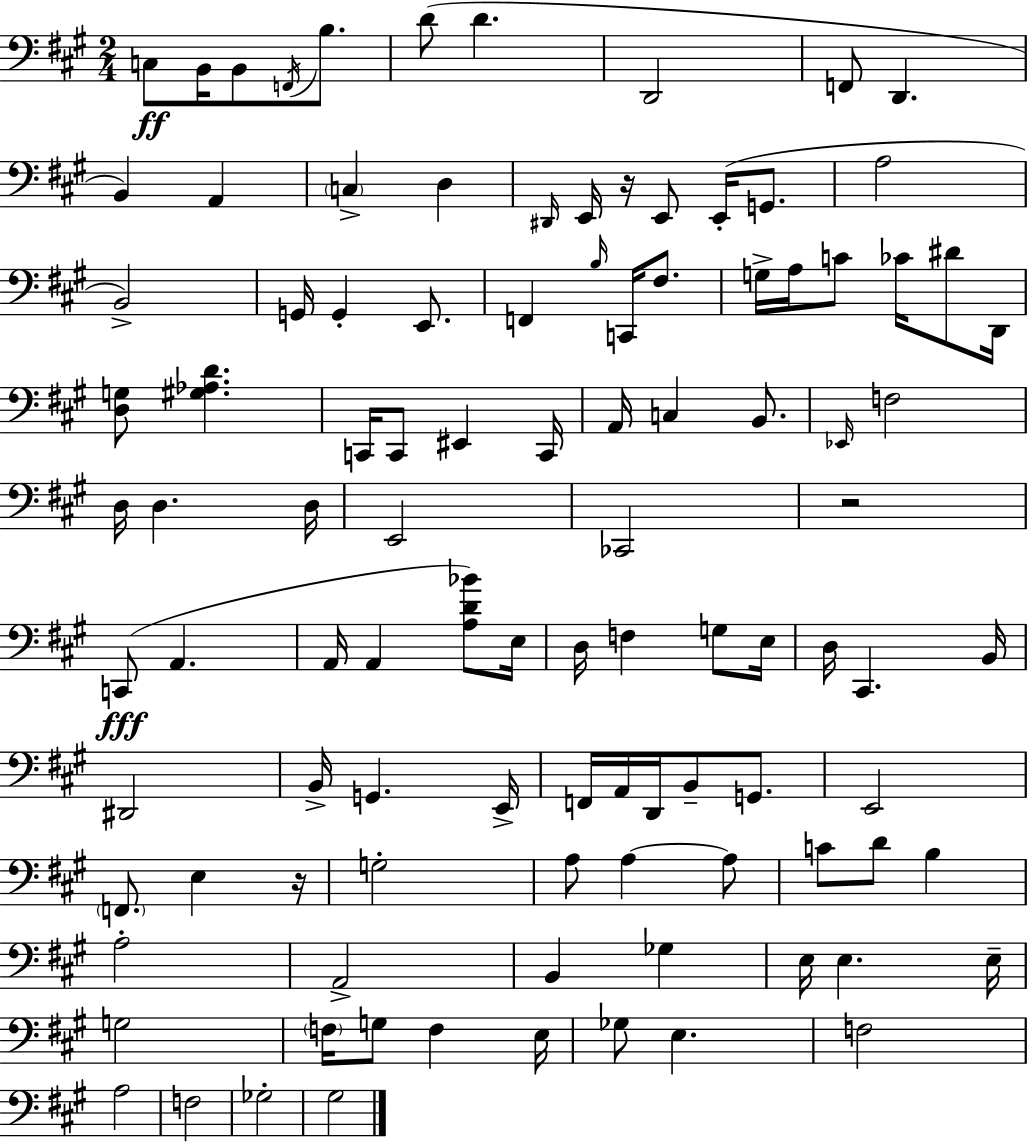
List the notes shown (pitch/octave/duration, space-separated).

C3/e B2/s B2/e {F2/s} B3/e. D4/e D4/q. D2/h F2/e D2/q. B2/q A2/q C3/q D3/q {D#2/s} E2/s R/s E2/e E2/s G2/e. A3/h B2/h G2/s G2/q E2/e. F2/q {B3/s} C2/s F#3/e. G3/s A3/s C4/e Cb4/s D#4/e D2/s [D3,G3]/e [G#3,Ab3,D4]/q. C2/s C2/e E#2/q C2/s A2/s C3/q B2/e. {Eb2/s} F3/h D3/s D3/q. D3/s E2/h Cb2/h R/h C2/e A2/q. A2/s A2/q [A3,D4,Bb4]/e E3/s D3/s F3/q G3/e E3/s D3/s C#2/q. B2/s D#2/h B2/s G2/q. E2/s F2/s A2/s D2/s B2/e G2/e. E2/h F2/e. E3/q R/s G3/h A3/e A3/q A3/e C4/e D4/e B3/q A3/h A2/h B2/q Gb3/q E3/s E3/q. E3/s G3/h F3/s G3/e F3/q E3/s Gb3/e E3/q. F3/h A3/h F3/h Gb3/h G#3/h